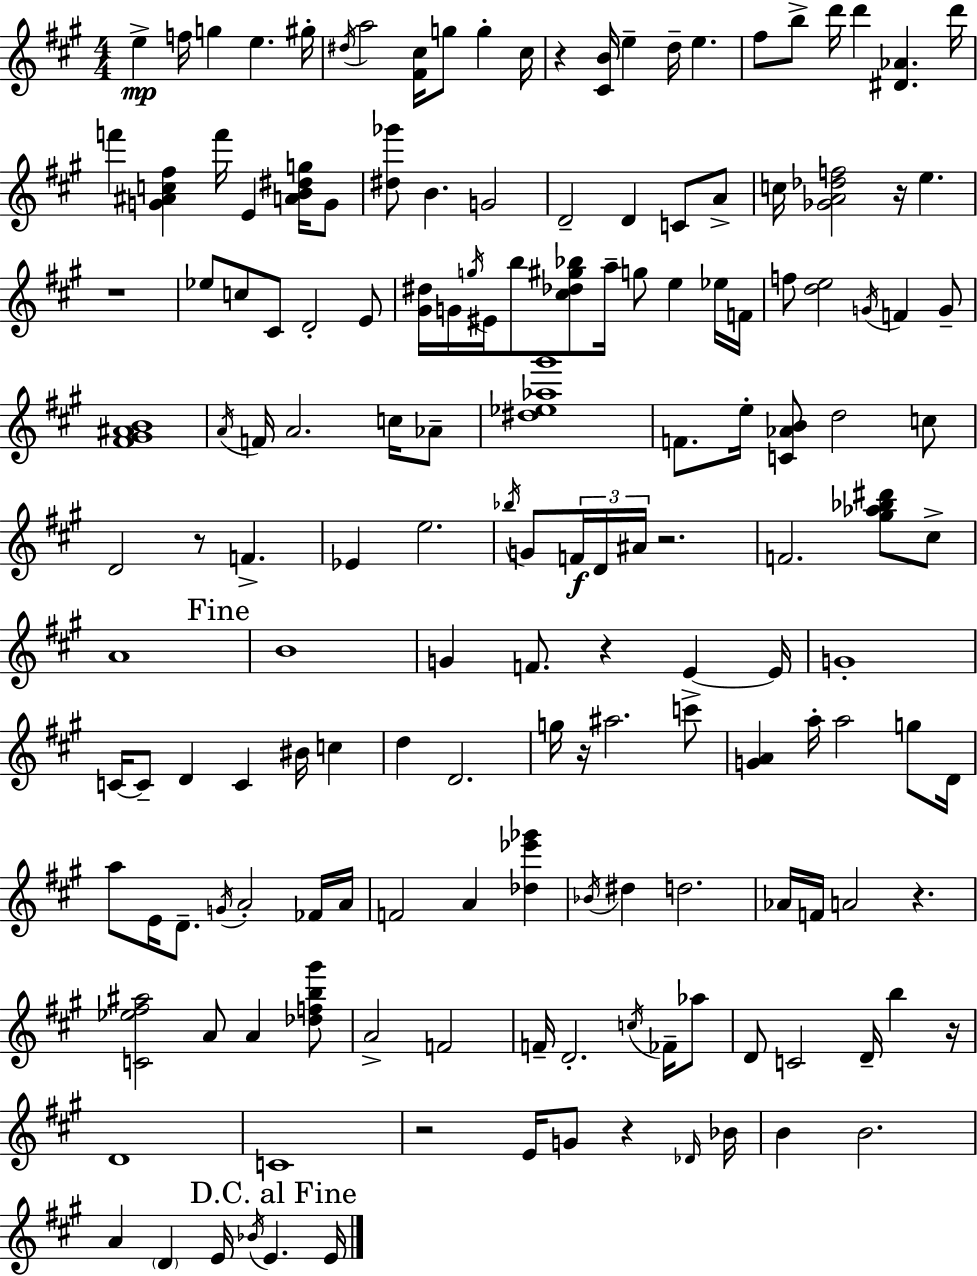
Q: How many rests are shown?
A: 11